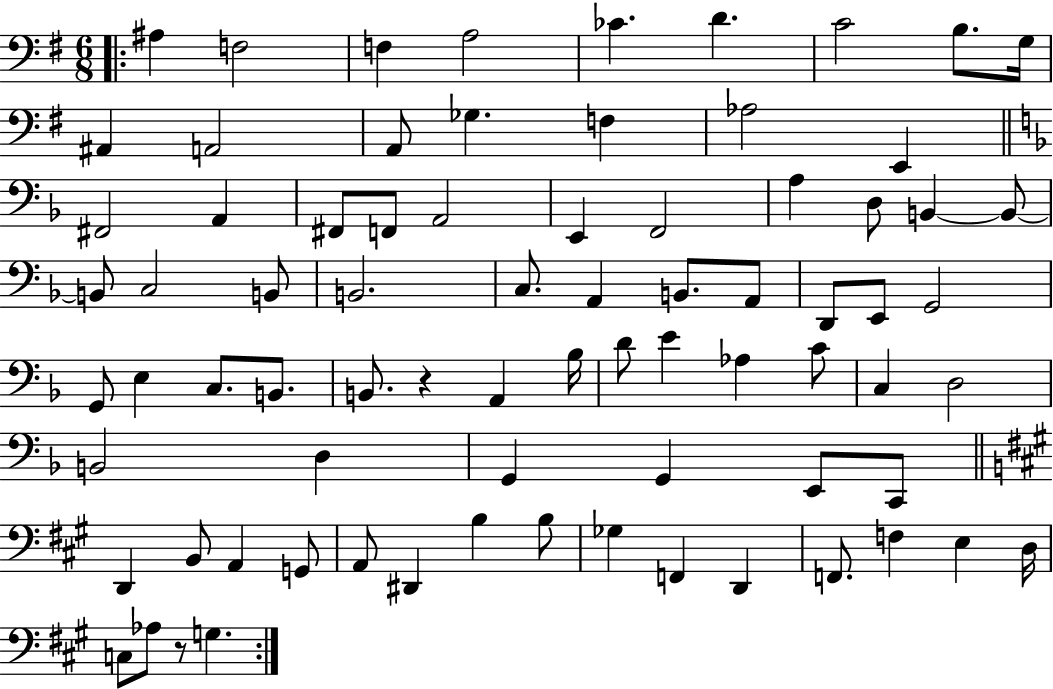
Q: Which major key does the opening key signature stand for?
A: G major